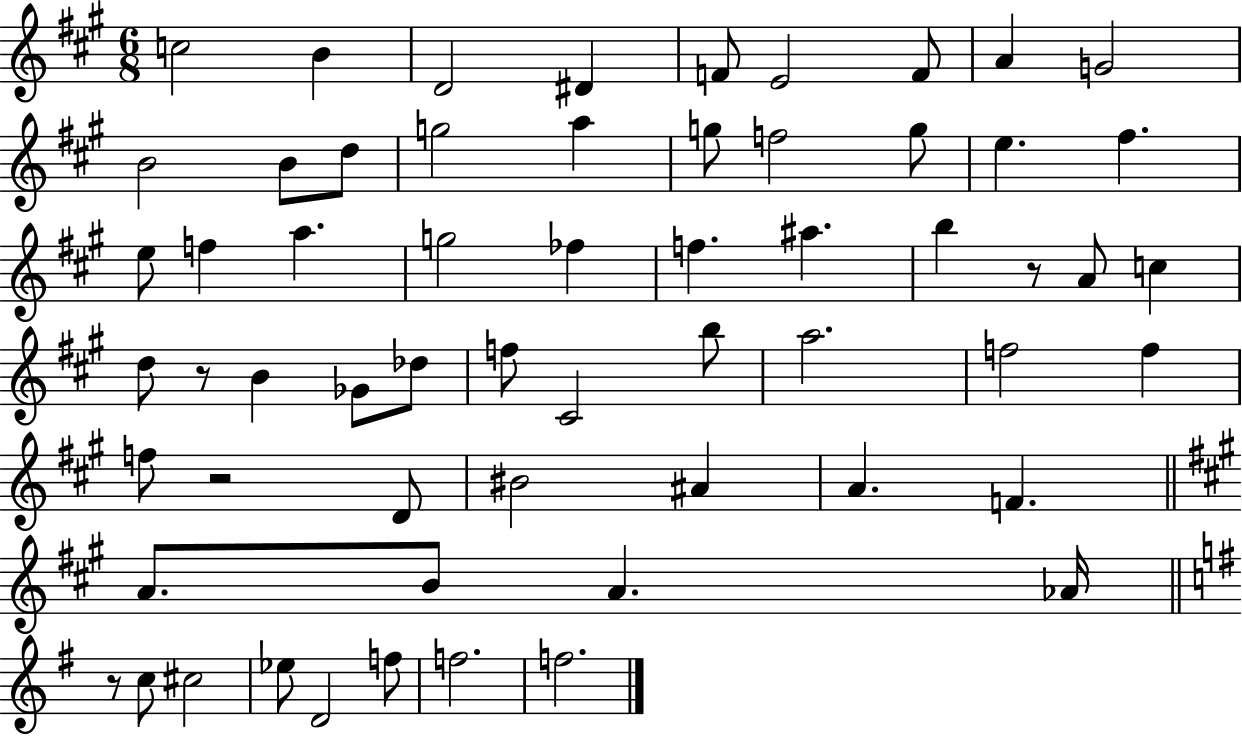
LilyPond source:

{
  \clef treble
  \numericTimeSignature
  \time 6/8
  \key a \major
  c''2 b'4 | d'2 dis'4 | f'8 e'2 f'8 | a'4 g'2 | \break b'2 b'8 d''8 | g''2 a''4 | g''8 f''2 g''8 | e''4. fis''4. | \break e''8 f''4 a''4. | g''2 fes''4 | f''4. ais''4. | b''4 r8 a'8 c''4 | \break d''8 r8 b'4 ges'8 des''8 | f''8 cis'2 b''8 | a''2. | f''2 f''4 | \break f''8 r2 d'8 | bis'2 ais'4 | a'4. f'4. | \bar "||" \break \key a \major a'8. b'8 a'4. aes'16 | \bar "||" \break \key g \major r8 c''8 cis''2 | ees''8 d'2 f''8 | f''2. | f''2. | \break \bar "|."
}